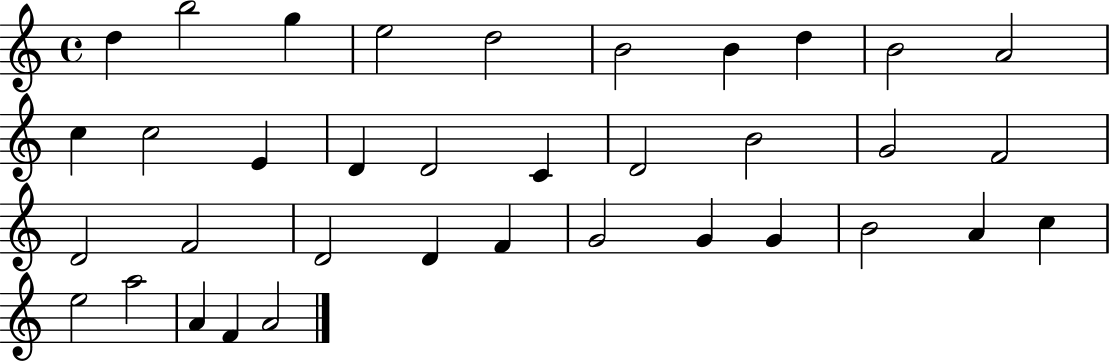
X:1
T:
M:C
L:1/8
K:C
d2 b4 g2 | e4 d4 | B4 B2 d2 | B4 A4 |
c2 c4 E2 | D2 D4 C2 | D4 B4 | G4 F4 |
D4 F4 | D4 D2 F2 | G4 G2 G2 | B4 A2 c2 |
e4 a4 | A2 F2 A4 |]